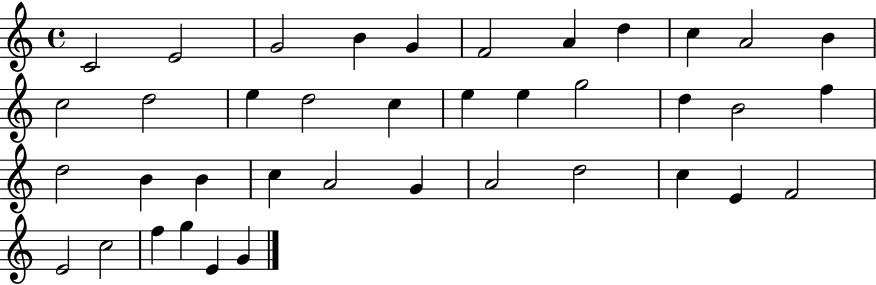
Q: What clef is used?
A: treble